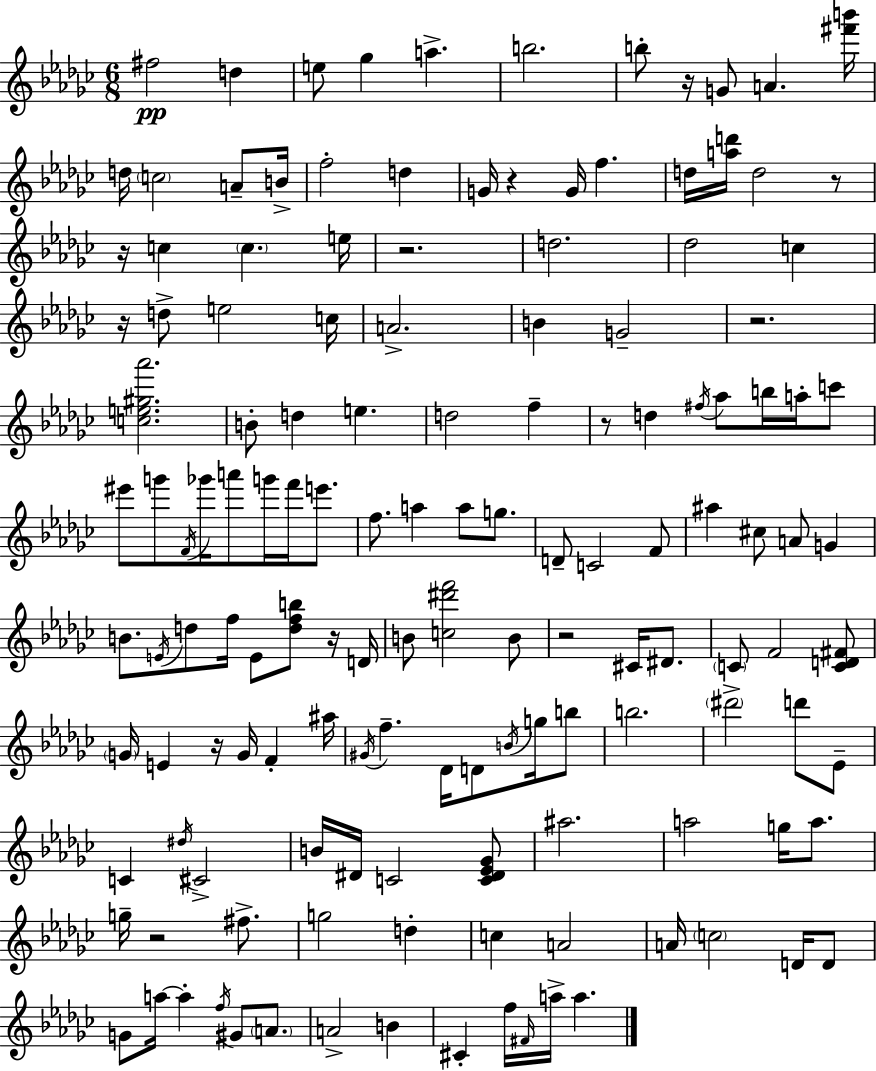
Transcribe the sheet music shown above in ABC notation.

X:1
T:
M:6/8
L:1/8
K:Ebm
!pp!^f4 =d2 | =e g2 !accent!=a3 | =b6 | .=b z/2 =G =A3 [^f'=b']/2 |
=d/2 =c4 !tenuto!=A !accent!=B/2 | .f4 =d2 | =G/2 z2 =G/2 f3 | =d/2 [=a=d']/2 =d4 z |
z/2 =c2 =c3 =e/2 | z6 | =d6 | d4 =c2 |
z/2 !accent!=d =e4 =c/2 | !accent!=A6 | =B2 !tenuto!=G4 | z6 |
[=c=e^ga']6 | .=B =d2 =e3 | =d4 !tenuto!f2 | z =d2 {/^f/2} a =b/2 .=a/2 =c' |
^e' =g' {/F/2} _g'/2 =a' =g'/2 f'/2 =e'3/2 | f3/2 =a2 =a =g3/2 | !tenuto!=D =C4 F | ^a2 ^c =A =G2 |
=B3/2 {/=E/2} =d f/2 =E [=df=b] z/2 =D/2 | =B [=c^d'f']4 =B | z4 ^C/2 ^D3/2 | =C F4 [=C=D^F] |
=G/2 =E2 z/2 =G/2 .F2 ^a/2 | {/^G/2} !tenuto!f3 D/2 =D {/=B/2} =g/2 =b | =b6 | !accent!^d'4 =d' !tenuto!E |
=C2 {/^d/2} !accent!^C4 | =B/2 ^D/2 =C4 [=C^DEG] | ^a6 | =a4 =g/2 =a3/2 |
!tenuto!=g/2 z4 !accent!^f3/2 | =g4 .=d2 | =c2 =A4 | =A/2 =c4 =D/2 =D |
=G =a/2- .=a2 {/f/2} ^G =A3/2 | !accent!=A4 =B2 | .^C2 f/2 {^F/2} !accent!=a/2 =a3 |]